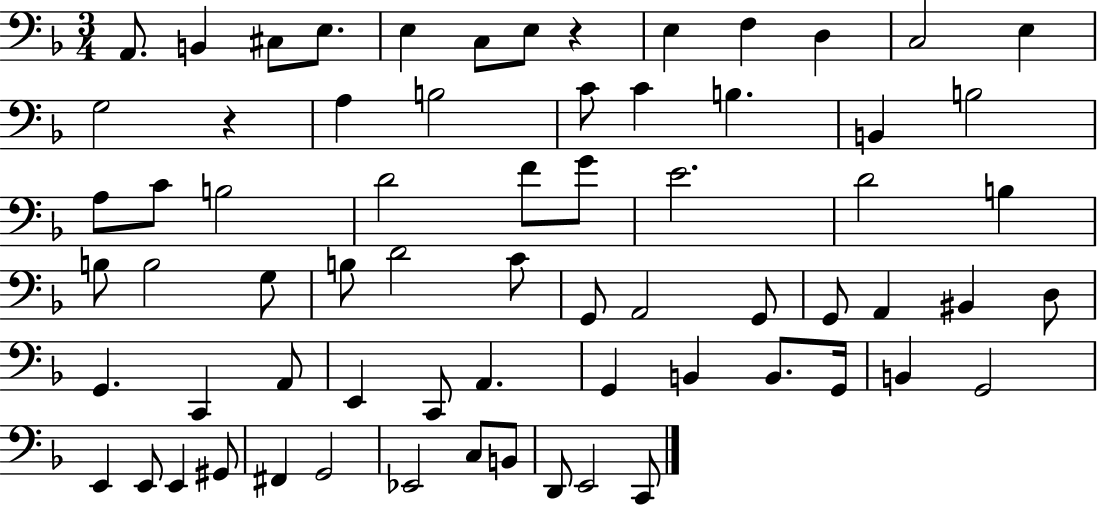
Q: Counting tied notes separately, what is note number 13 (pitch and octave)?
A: G3